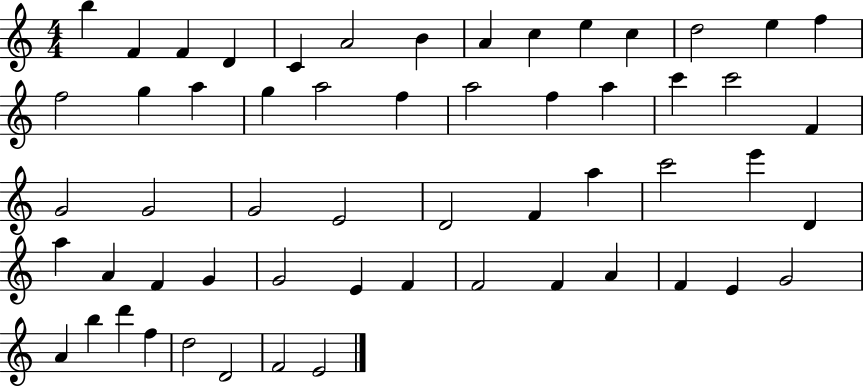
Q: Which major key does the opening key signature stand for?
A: C major